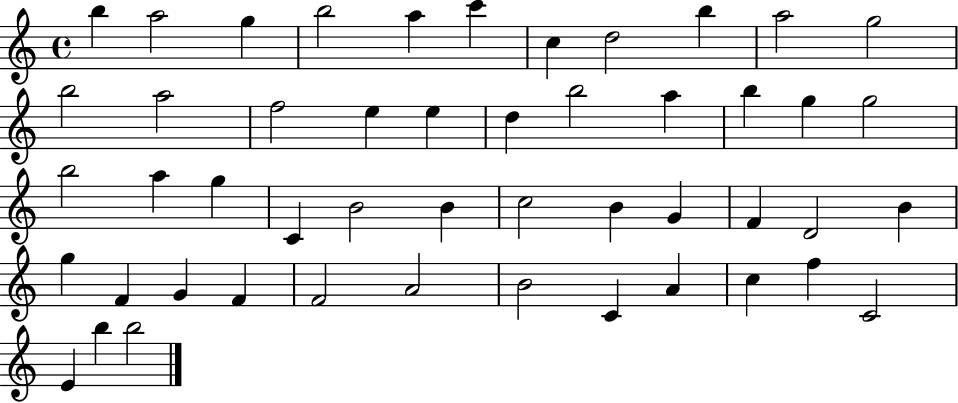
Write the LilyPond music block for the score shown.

{
  \clef treble
  \time 4/4
  \defaultTimeSignature
  \key c \major
  b''4 a''2 g''4 | b''2 a''4 c'''4 | c''4 d''2 b''4 | a''2 g''2 | \break b''2 a''2 | f''2 e''4 e''4 | d''4 b''2 a''4 | b''4 g''4 g''2 | \break b''2 a''4 g''4 | c'4 b'2 b'4 | c''2 b'4 g'4 | f'4 d'2 b'4 | \break g''4 f'4 g'4 f'4 | f'2 a'2 | b'2 c'4 a'4 | c''4 f''4 c'2 | \break e'4 b''4 b''2 | \bar "|."
}